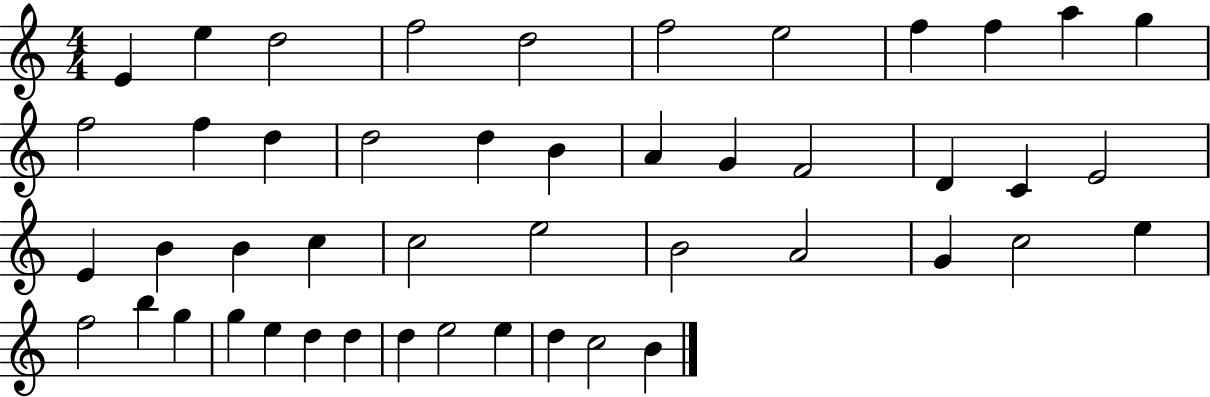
X:1
T:
M:4/4
L:1/8
K:C
E2 e2 d4 | f4 d4 | f4 e4 | f2 f2 a2 g2 |
f4 f2 d2 | d4 d2 B2 | A2 G2 F4 | D2 C2 E4 |
E2 B2 B2 c2 | c4 e4 | B4 A4 | G2 c4 e2 |
f4 b2 g2 | g2 e2 d2 d2 | d2 e4 e2 | d2 c4 B2 |]